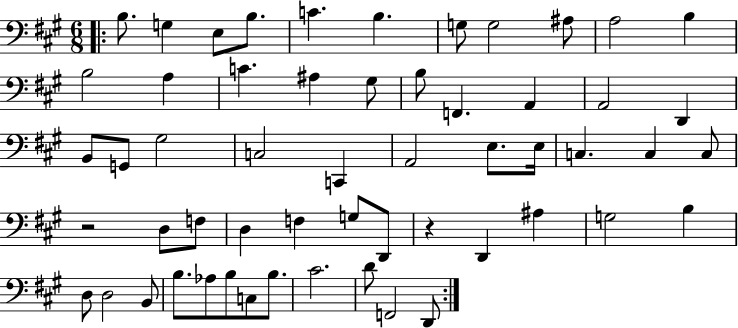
B3/e. G3/q E3/e B3/e. C4/q. B3/q. G3/e G3/h A#3/e A3/h B3/q B3/h A3/q C4/q. A#3/q G#3/e B3/e F2/q. A2/q A2/h D2/q B2/e G2/e G#3/h C3/h C2/q A2/h E3/e. E3/s C3/q. C3/q C3/e R/h D3/e F3/e D3/q F3/q G3/e D2/e R/q D2/q A#3/q G3/h B3/q D3/e D3/h B2/e B3/e. Ab3/e B3/e C3/e B3/e. C#4/h. D4/e F2/h D2/e